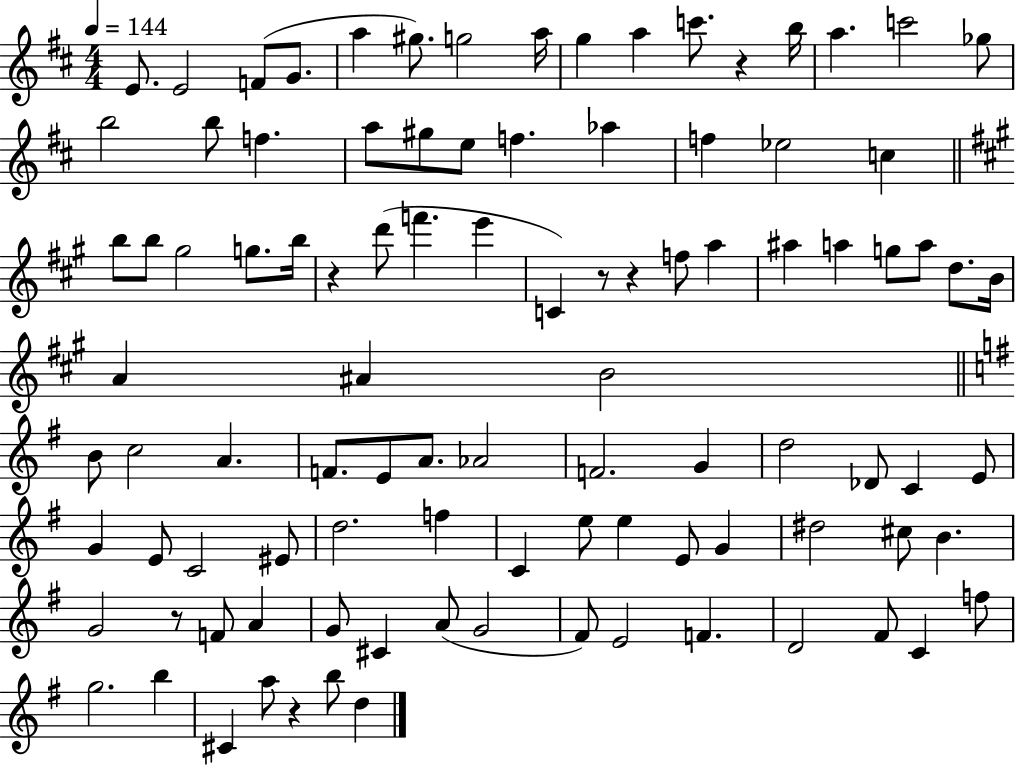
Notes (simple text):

E4/e. E4/h F4/e G4/e. A5/q G#5/e. G5/h A5/s G5/q A5/q C6/e. R/q B5/s A5/q. C6/h Gb5/e B5/h B5/e F5/q. A5/e G#5/e E5/e F5/q. Ab5/q F5/q Eb5/h C5/q B5/e B5/e G#5/h G5/e. B5/s R/q D6/e F6/q. E6/q C4/q R/e R/q F5/e A5/q A#5/q A5/q G5/e A5/e D5/e. B4/s A4/q A#4/q B4/h B4/e C5/h A4/q. F4/e. E4/e A4/e. Ab4/h F4/h. G4/q D5/h Db4/e C4/q E4/e G4/q E4/e C4/h E#4/e D5/h. F5/q C4/q E5/e E5/q E4/e G4/q D#5/h C#5/e B4/q. G4/h R/e F4/e A4/q G4/e C#4/q A4/e G4/h F#4/e E4/h F4/q. D4/h F#4/e C4/q F5/e G5/h. B5/q C#4/q A5/e R/q B5/e D5/q